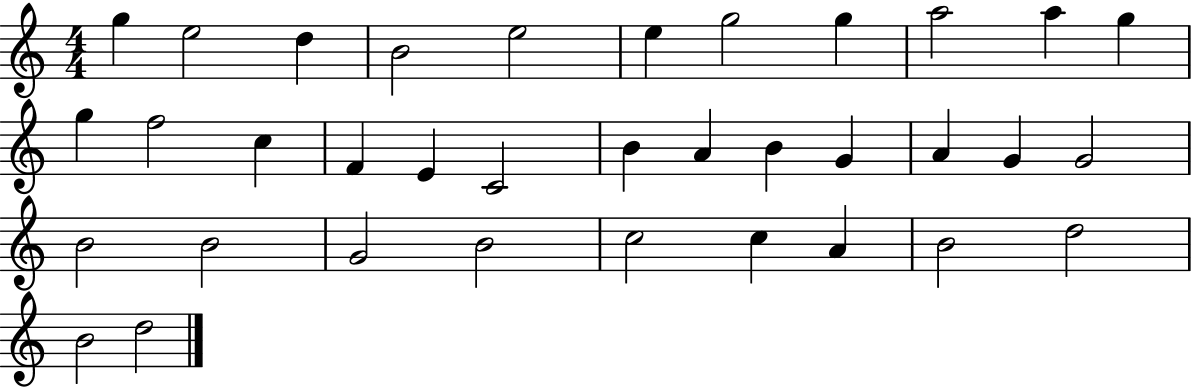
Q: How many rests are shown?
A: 0